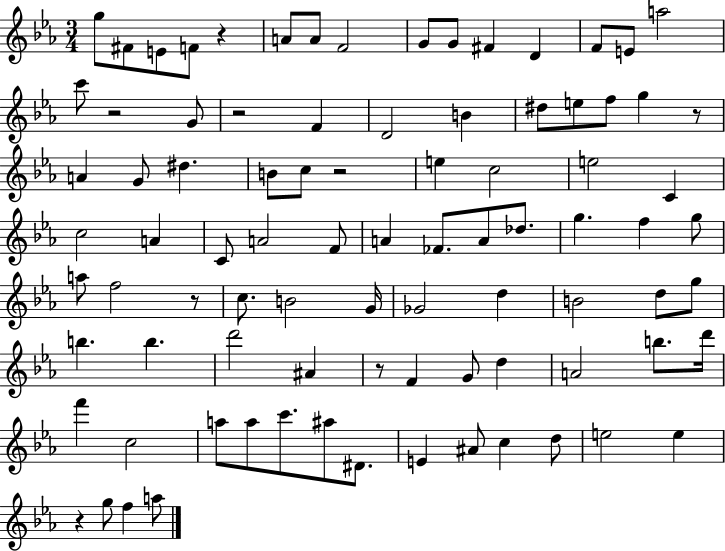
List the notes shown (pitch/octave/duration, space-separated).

G5/e F#4/e E4/e F4/e R/q A4/e A4/e F4/h G4/e G4/e F#4/q D4/q F4/e E4/e A5/h C6/e R/h G4/e R/h F4/q D4/h B4/q D#5/e E5/e F5/e G5/q R/e A4/q G4/e D#5/q. B4/e C5/e R/h E5/q C5/h E5/h C4/q C5/h A4/q C4/e A4/h F4/e A4/q Fb4/e. A4/e Db5/e. G5/q. F5/q G5/e A5/e F5/h R/e C5/e. B4/h G4/s Gb4/h D5/q B4/h D5/e G5/e B5/q. B5/q. D6/h A#4/q R/e F4/q G4/e D5/q A4/h B5/e. D6/s F6/q C5/h A5/e A5/e C6/e. A#5/e D#4/e. E4/q A#4/e C5/q D5/e E5/h E5/q R/q G5/e F5/q A5/e